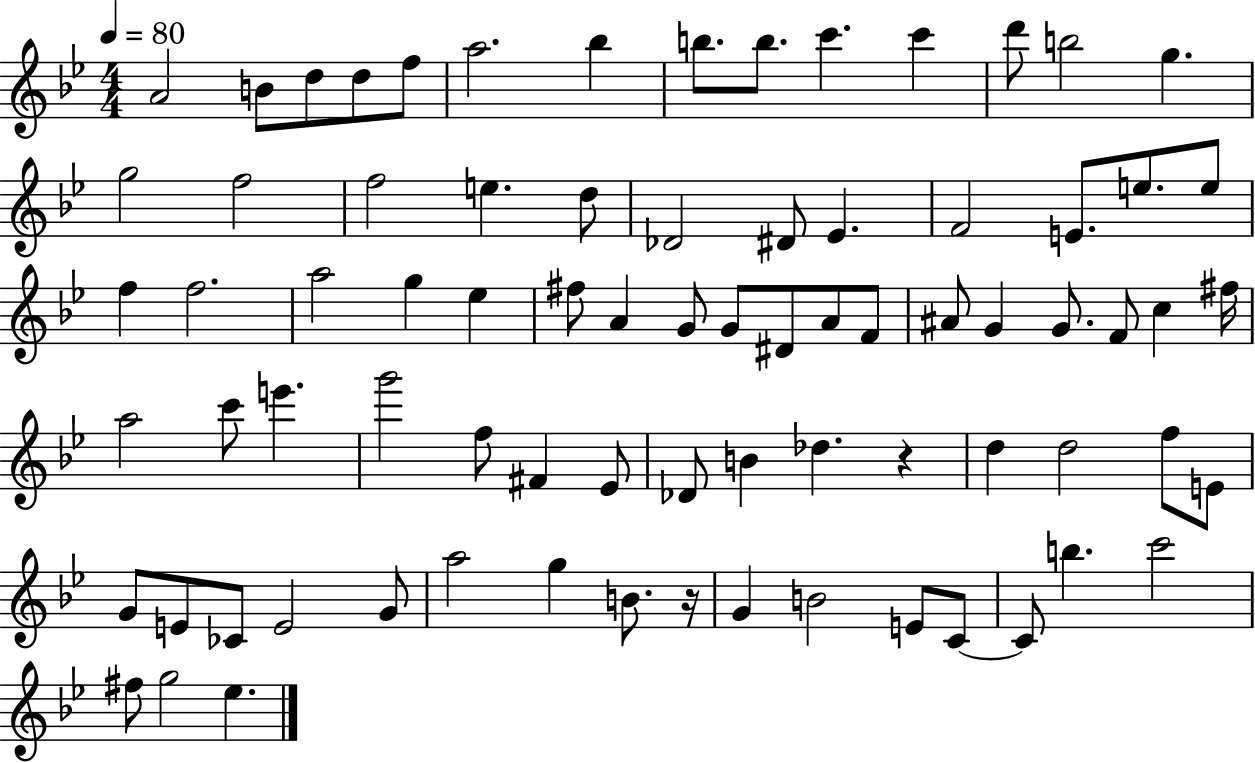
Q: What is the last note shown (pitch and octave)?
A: Eb5